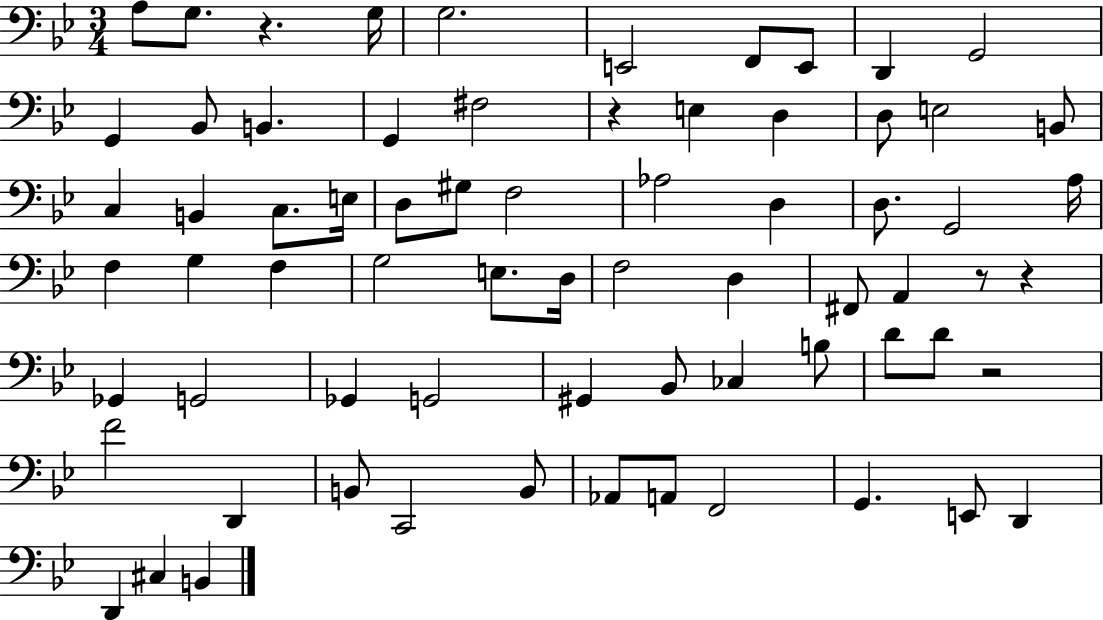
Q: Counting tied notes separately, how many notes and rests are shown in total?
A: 70